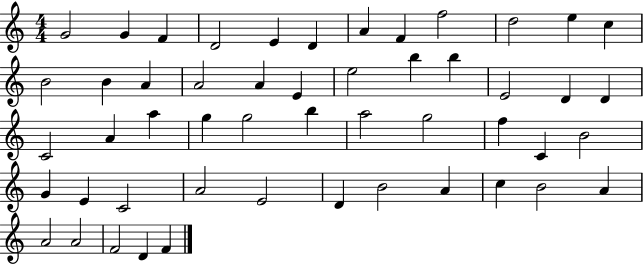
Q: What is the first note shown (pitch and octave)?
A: G4